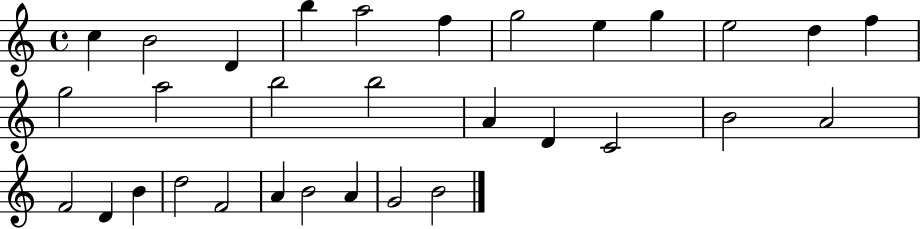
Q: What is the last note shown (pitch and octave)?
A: B4